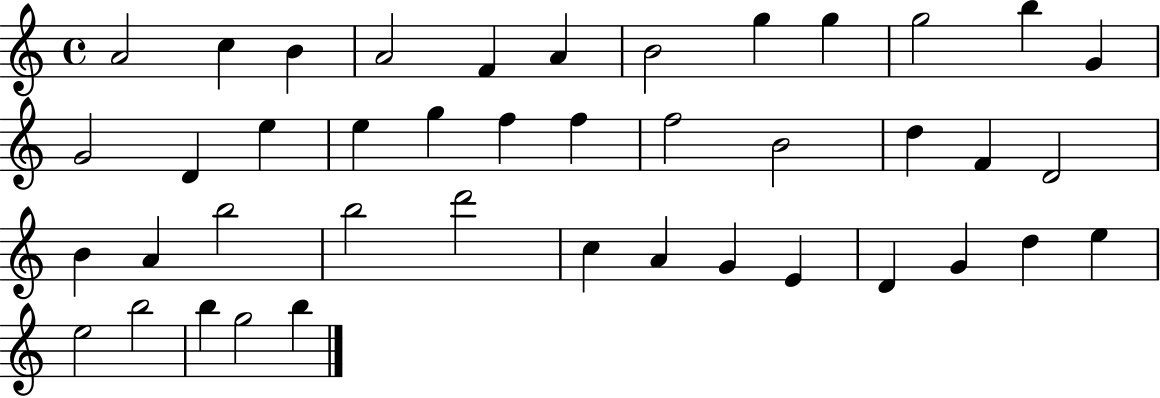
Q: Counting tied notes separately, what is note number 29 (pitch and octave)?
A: D6